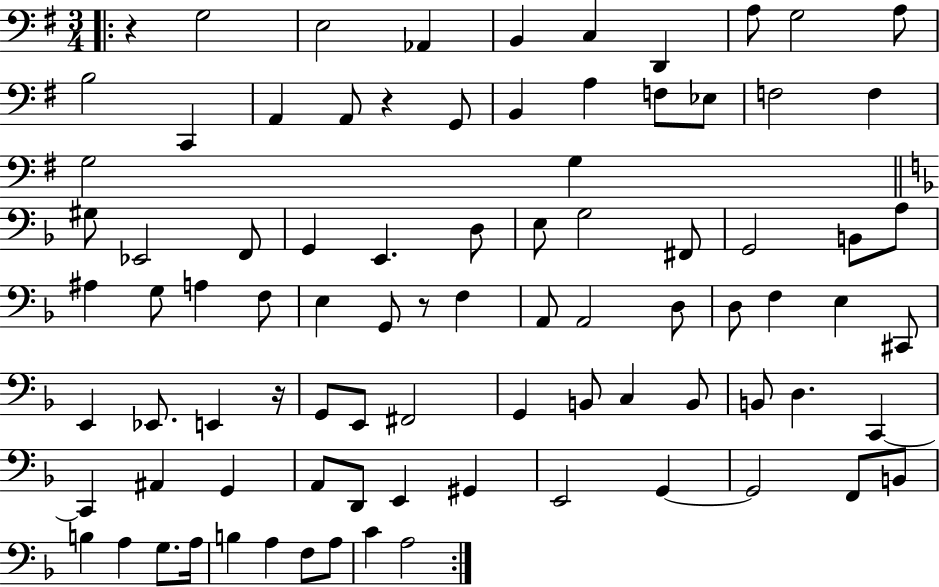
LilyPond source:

{
  \clef bass
  \numericTimeSignature
  \time 3/4
  \key g \major
  \repeat volta 2 { \bar ".|:" r4 g2 | e2 aes,4 | b,4 c4 d,4 | a8 g2 a8 | \break b2 c,4 | a,4 a,8 r4 g,8 | b,4 a4 f8 ees8 | f2 f4 | \break g2 g4 | \bar "||" \break \key d \minor gis8 ees,2 f,8 | g,4 e,4. d8 | e8 g2 fis,8 | g,2 b,8 a8 | \break ais4 g8 a4 f8 | e4 g,8 r8 f4 | a,8 a,2 d8 | d8 f4 e4 cis,8 | \break e,4 ees,8. e,4 r16 | g,8 e,8 fis,2 | g,4 b,8 c4 b,8 | b,8 d4. c,4~ | \break c,4 ais,4 g,4 | a,8 d,8 e,4 gis,4 | e,2 g,4~ | g,2 f,8 b,8 | \break b4 a4 g8. a16 | b4 a4 f8 a8 | c'4 a2 | }
}